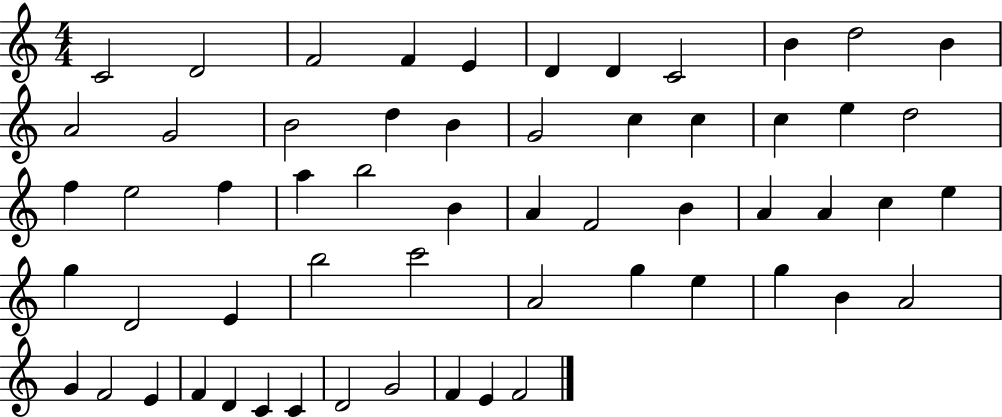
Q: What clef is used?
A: treble